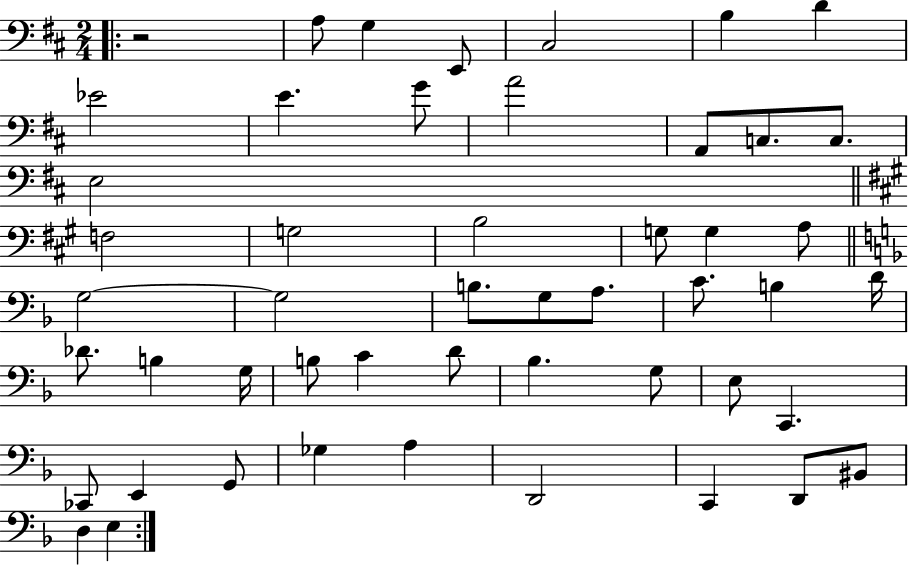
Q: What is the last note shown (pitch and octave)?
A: E3